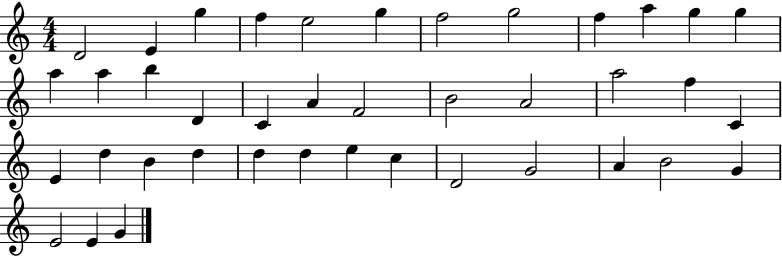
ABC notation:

X:1
T:
M:4/4
L:1/8
K:C
D4 E2 g2 | f2 e4 g2 | f4 g4 | f2 a2 g2 g2 |
a2 a2 b2 D2 | C2 A2 F4 | B4 A4 | a4 f2 C2 |
E2 d2 B2 d2 | d2 d2 e2 c2 | D4 G4 | A2 B4 G2 |
E4 E2 G2 |]